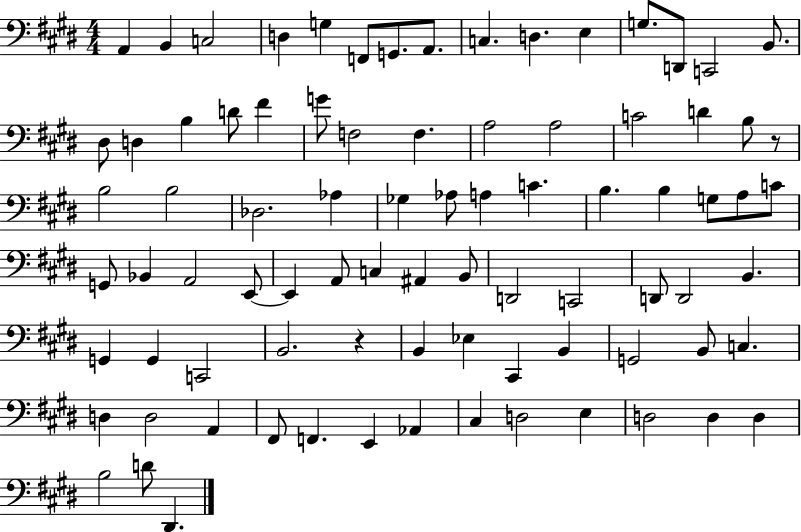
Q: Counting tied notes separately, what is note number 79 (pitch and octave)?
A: D3